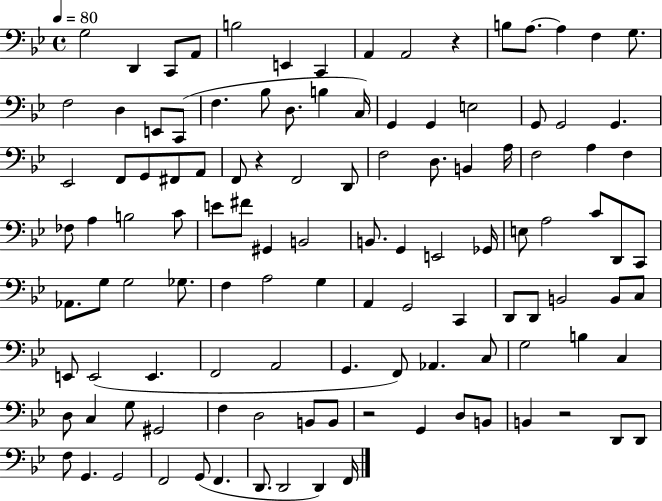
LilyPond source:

{
  \clef bass
  \time 4/4
  \defaultTimeSignature
  \key bes \major
  \tempo 4 = 80
  g2 d,4 c,8 a,8 | b2 e,4 c,4 | a,4 a,2 r4 | b8 a8.~ a4 f4 g8. | \break f2 d4 e,8 c,8( | f4. bes8 d8. b4 c16) | g,4 g,4 e2 | g,8 g,2 g,4. | \break ees,2 f,8 g,8 fis,8 a,8 | f,8 r4 f,2 d,8 | f2 d8. b,4 a16 | f2 a4 f4 | \break fes8 a4 b2 c'8 | e'8 fis'8 gis,4 b,2 | b,8. g,4 e,2 ges,16 | e8 a2 c'8 d,8 c,8 | \break aes,8. g8 g2 ges8. | f4 a2 g4 | a,4 g,2 c,4 | d,8 d,8 b,2 b,8 c8 | \break e,8 e,2( e,4. | f,2 a,2 | g,4. f,8) aes,4. c8 | g2 b4 c4 | \break d8 c4 g8 gis,2 | f4 d2 b,8 b,8 | r2 g,4 d8 b,8 | b,4 r2 d,8 d,8 | \break f8 g,4. g,2 | f,2 g,8( f,4. | d,8. d,2 d,4) f,16 | \bar "|."
}